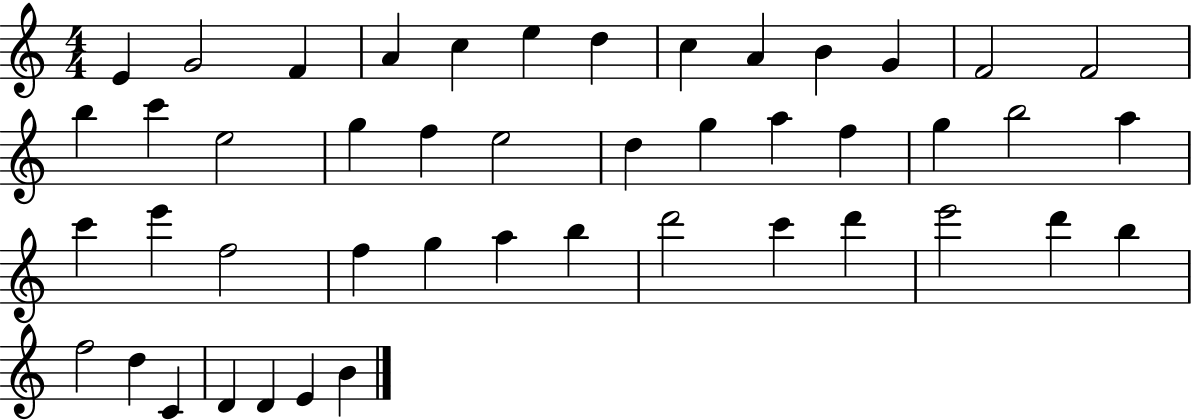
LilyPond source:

{
  \clef treble
  \numericTimeSignature
  \time 4/4
  \key c \major
  e'4 g'2 f'4 | a'4 c''4 e''4 d''4 | c''4 a'4 b'4 g'4 | f'2 f'2 | \break b''4 c'''4 e''2 | g''4 f''4 e''2 | d''4 g''4 a''4 f''4 | g''4 b''2 a''4 | \break c'''4 e'''4 f''2 | f''4 g''4 a''4 b''4 | d'''2 c'''4 d'''4 | e'''2 d'''4 b''4 | \break f''2 d''4 c'4 | d'4 d'4 e'4 b'4 | \bar "|."
}